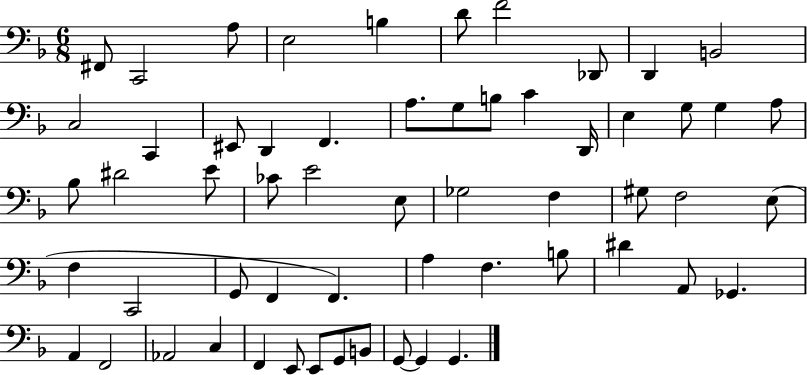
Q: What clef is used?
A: bass